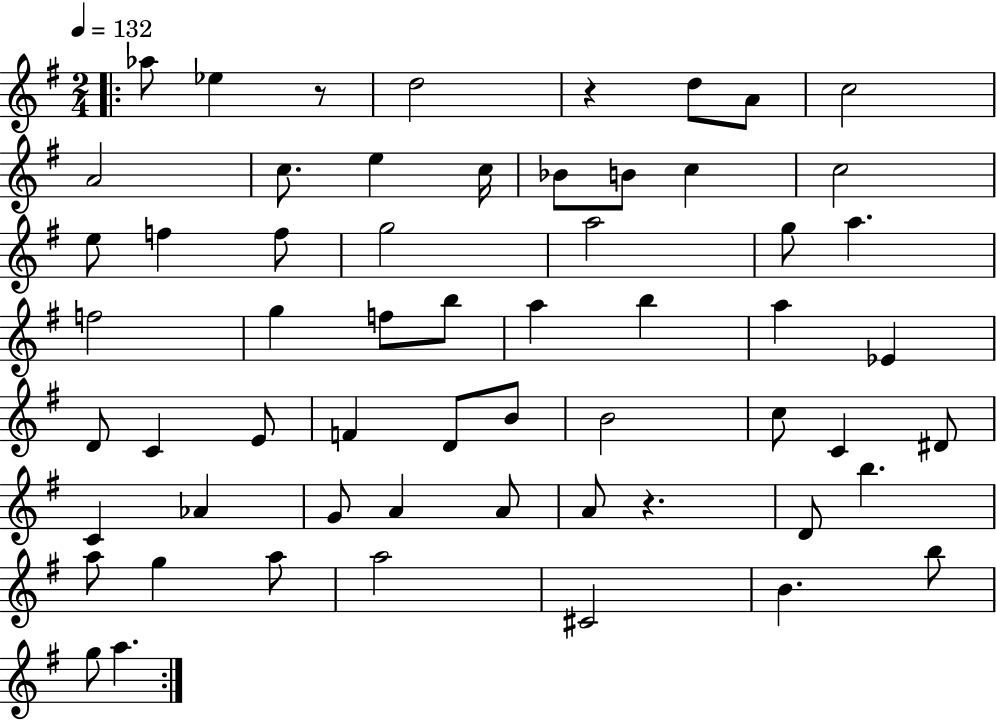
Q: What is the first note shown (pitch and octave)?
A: Ab5